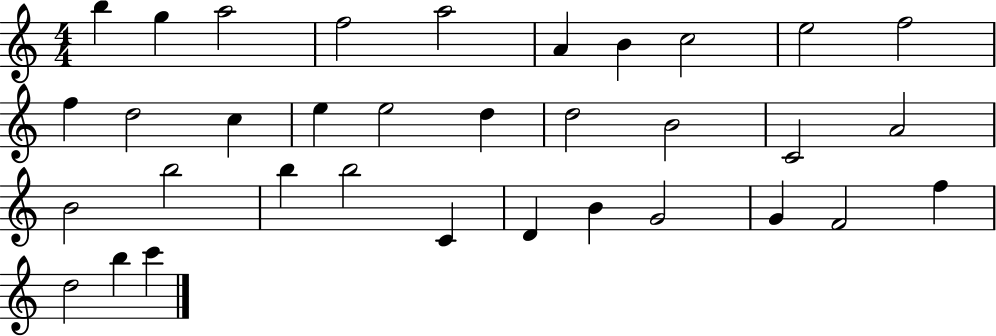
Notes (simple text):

B5/q G5/q A5/h F5/h A5/h A4/q B4/q C5/h E5/h F5/h F5/q D5/h C5/q E5/q E5/h D5/q D5/h B4/h C4/h A4/h B4/h B5/h B5/q B5/h C4/q D4/q B4/q G4/h G4/q F4/h F5/q D5/h B5/q C6/q